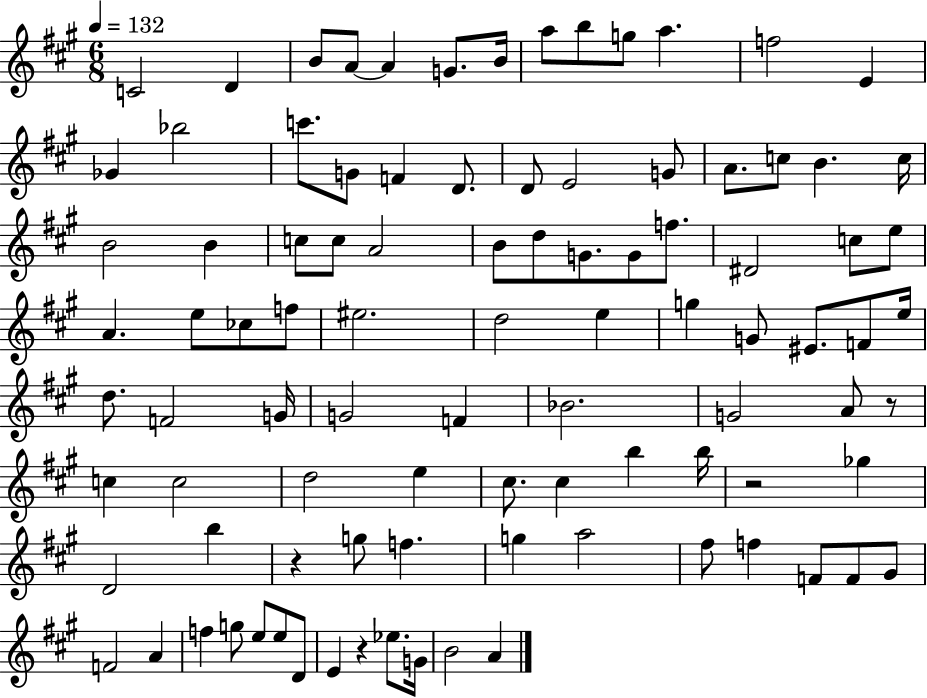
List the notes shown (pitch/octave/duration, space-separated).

C4/h D4/q B4/e A4/e A4/q G4/e. B4/s A5/e B5/e G5/e A5/q. F5/h E4/q Gb4/q Bb5/h C6/e. G4/e F4/q D4/e. D4/e E4/h G4/e A4/e. C5/e B4/q. C5/s B4/h B4/q C5/e C5/e A4/h B4/e D5/e G4/e. G4/e F5/e. D#4/h C5/e E5/e A4/q. E5/e Cb5/e F5/e E#5/h. D5/h E5/q G5/q G4/e E#4/e. F4/e E5/s D5/e. F4/h G4/s G4/h F4/q Bb4/h. G4/h A4/e R/e C5/q C5/h D5/h E5/q C#5/e. C#5/q B5/q B5/s R/h Gb5/q D4/h B5/q R/q G5/e F5/q. G5/q A5/h F#5/e F5/q F4/e F4/e G#4/e F4/h A4/q F5/q G5/e E5/e E5/e D4/e E4/q R/q Eb5/e. G4/s B4/h A4/q